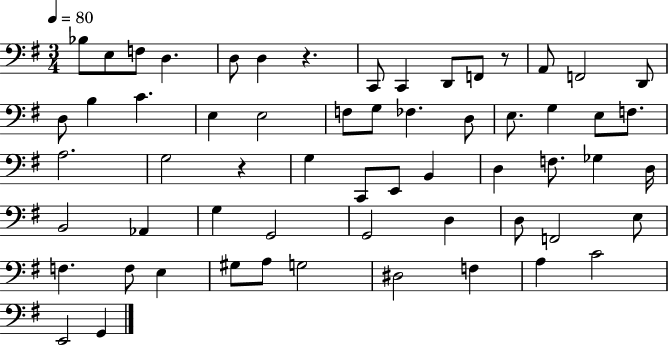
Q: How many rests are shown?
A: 3